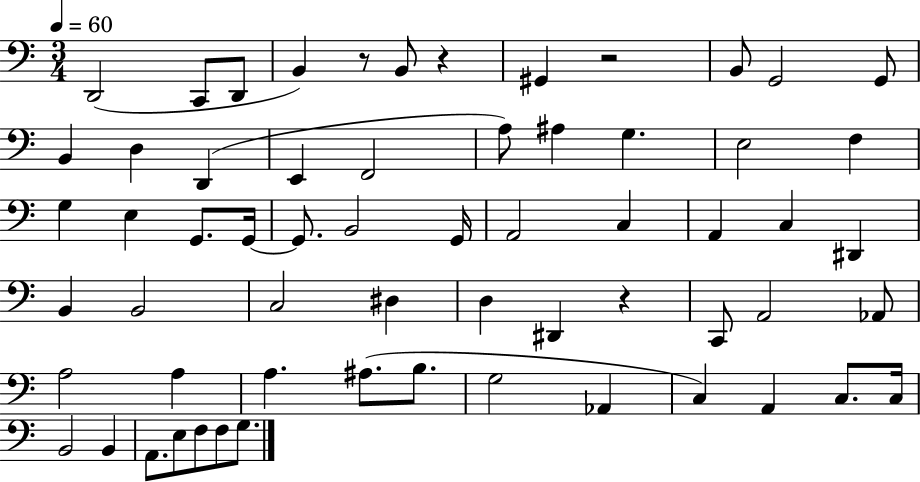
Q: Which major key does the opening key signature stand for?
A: C major